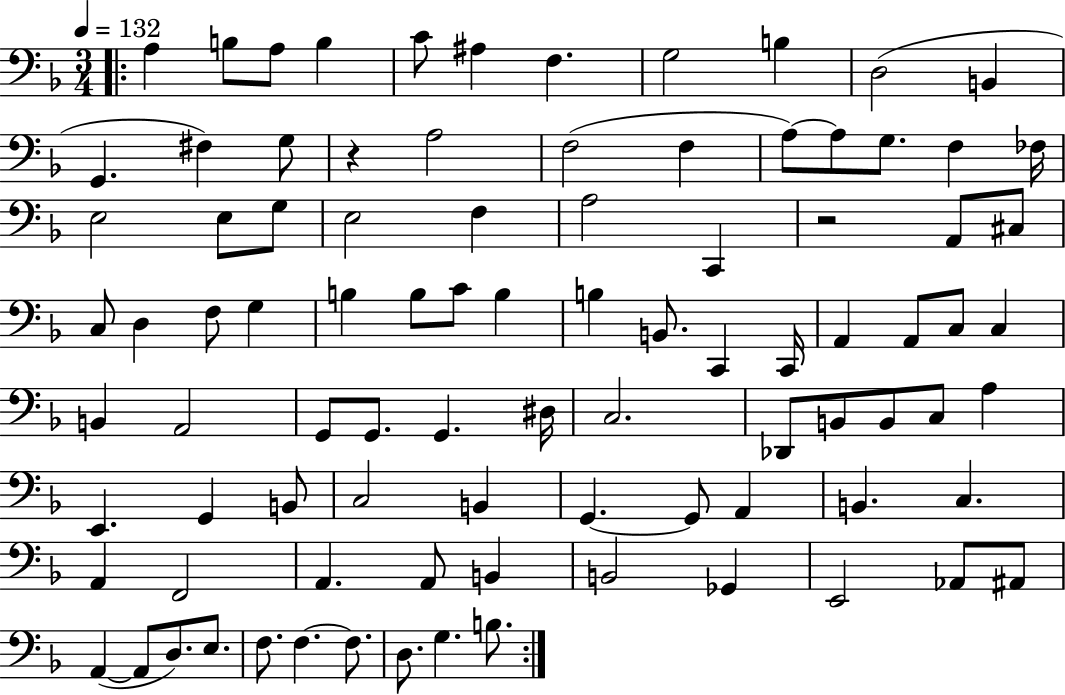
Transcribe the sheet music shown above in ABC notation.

X:1
T:
M:3/4
L:1/8
Q:1/4=132
K:F clef=bass
|: A,2 =B, A, =B,2 | C ^A,2 F,3 | G,4 =B,2 | (D,4 =B,,2 |
G,,3 ^F,2) G, | z2 A,4 | (F,4 F,2 | A,-) A, G,3/2 F,2 _F,/2 |
E,4 E, G, | E,4 F,2 | A,4 C,,2 | z4 A,, ^C, |
C, D,2 F, G,2 | =B,2 =B, C =B,2 | =B,2 =B,,3/2 C,,2 C,,/2 | A,,2 A,, C, C,2 |
=B,,2 A,,4 | G,, G,,3/2 G,,3 ^D,/2 | C,6 | _D,, =B,, =B,, C, A,2 |
E,,3 G,,2 =B,, | C,4 =B,,2 | G,,3- G,, A,,2 | =B,,3 C,3 |
A,,2 F,,4 | A,,3 A,, =B,,2 | =B,,4 _G,,2 | E,,4 _A,, ^A,, |
(A,,2- A,, D,3/2) E,3/2 | F,3/2 F,3- F,3/2 | D,3/2 G,3 =B,3/2 :|